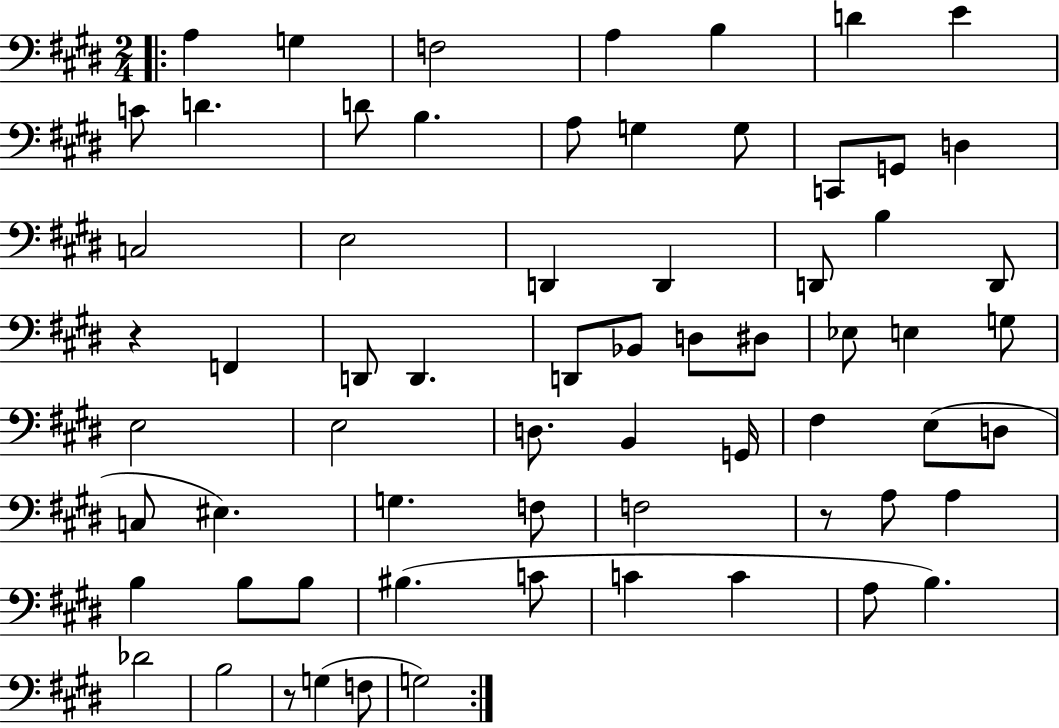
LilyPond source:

{
  \clef bass
  \numericTimeSignature
  \time 2/4
  \key e \major
  \repeat volta 2 { \bar ".|:" a4 g4 | f2 | a4 b4 | d'4 e'4 | \break c'8 d'4. | d'8 b4. | a8 g4 g8 | c,8 g,8 d4 | \break c2 | e2 | d,4 d,4 | d,8 b4 d,8 | \break r4 f,4 | d,8 d,4. | d,8 bes,8 d8 dis8 | ees8 e4 g8 | \break e2 | e2 | d8. b,4 g,16 | fis4 e8( d8 | \break c8 eis4.) | g4. f8 | f2 | r8 a8 a4 | \break b4 b8 b8 | bis4.( c'8 | c'4 c'4 | a8 b4.) | \break des'2 | b2 | r8 g4( f8 | g2) | \break }
}